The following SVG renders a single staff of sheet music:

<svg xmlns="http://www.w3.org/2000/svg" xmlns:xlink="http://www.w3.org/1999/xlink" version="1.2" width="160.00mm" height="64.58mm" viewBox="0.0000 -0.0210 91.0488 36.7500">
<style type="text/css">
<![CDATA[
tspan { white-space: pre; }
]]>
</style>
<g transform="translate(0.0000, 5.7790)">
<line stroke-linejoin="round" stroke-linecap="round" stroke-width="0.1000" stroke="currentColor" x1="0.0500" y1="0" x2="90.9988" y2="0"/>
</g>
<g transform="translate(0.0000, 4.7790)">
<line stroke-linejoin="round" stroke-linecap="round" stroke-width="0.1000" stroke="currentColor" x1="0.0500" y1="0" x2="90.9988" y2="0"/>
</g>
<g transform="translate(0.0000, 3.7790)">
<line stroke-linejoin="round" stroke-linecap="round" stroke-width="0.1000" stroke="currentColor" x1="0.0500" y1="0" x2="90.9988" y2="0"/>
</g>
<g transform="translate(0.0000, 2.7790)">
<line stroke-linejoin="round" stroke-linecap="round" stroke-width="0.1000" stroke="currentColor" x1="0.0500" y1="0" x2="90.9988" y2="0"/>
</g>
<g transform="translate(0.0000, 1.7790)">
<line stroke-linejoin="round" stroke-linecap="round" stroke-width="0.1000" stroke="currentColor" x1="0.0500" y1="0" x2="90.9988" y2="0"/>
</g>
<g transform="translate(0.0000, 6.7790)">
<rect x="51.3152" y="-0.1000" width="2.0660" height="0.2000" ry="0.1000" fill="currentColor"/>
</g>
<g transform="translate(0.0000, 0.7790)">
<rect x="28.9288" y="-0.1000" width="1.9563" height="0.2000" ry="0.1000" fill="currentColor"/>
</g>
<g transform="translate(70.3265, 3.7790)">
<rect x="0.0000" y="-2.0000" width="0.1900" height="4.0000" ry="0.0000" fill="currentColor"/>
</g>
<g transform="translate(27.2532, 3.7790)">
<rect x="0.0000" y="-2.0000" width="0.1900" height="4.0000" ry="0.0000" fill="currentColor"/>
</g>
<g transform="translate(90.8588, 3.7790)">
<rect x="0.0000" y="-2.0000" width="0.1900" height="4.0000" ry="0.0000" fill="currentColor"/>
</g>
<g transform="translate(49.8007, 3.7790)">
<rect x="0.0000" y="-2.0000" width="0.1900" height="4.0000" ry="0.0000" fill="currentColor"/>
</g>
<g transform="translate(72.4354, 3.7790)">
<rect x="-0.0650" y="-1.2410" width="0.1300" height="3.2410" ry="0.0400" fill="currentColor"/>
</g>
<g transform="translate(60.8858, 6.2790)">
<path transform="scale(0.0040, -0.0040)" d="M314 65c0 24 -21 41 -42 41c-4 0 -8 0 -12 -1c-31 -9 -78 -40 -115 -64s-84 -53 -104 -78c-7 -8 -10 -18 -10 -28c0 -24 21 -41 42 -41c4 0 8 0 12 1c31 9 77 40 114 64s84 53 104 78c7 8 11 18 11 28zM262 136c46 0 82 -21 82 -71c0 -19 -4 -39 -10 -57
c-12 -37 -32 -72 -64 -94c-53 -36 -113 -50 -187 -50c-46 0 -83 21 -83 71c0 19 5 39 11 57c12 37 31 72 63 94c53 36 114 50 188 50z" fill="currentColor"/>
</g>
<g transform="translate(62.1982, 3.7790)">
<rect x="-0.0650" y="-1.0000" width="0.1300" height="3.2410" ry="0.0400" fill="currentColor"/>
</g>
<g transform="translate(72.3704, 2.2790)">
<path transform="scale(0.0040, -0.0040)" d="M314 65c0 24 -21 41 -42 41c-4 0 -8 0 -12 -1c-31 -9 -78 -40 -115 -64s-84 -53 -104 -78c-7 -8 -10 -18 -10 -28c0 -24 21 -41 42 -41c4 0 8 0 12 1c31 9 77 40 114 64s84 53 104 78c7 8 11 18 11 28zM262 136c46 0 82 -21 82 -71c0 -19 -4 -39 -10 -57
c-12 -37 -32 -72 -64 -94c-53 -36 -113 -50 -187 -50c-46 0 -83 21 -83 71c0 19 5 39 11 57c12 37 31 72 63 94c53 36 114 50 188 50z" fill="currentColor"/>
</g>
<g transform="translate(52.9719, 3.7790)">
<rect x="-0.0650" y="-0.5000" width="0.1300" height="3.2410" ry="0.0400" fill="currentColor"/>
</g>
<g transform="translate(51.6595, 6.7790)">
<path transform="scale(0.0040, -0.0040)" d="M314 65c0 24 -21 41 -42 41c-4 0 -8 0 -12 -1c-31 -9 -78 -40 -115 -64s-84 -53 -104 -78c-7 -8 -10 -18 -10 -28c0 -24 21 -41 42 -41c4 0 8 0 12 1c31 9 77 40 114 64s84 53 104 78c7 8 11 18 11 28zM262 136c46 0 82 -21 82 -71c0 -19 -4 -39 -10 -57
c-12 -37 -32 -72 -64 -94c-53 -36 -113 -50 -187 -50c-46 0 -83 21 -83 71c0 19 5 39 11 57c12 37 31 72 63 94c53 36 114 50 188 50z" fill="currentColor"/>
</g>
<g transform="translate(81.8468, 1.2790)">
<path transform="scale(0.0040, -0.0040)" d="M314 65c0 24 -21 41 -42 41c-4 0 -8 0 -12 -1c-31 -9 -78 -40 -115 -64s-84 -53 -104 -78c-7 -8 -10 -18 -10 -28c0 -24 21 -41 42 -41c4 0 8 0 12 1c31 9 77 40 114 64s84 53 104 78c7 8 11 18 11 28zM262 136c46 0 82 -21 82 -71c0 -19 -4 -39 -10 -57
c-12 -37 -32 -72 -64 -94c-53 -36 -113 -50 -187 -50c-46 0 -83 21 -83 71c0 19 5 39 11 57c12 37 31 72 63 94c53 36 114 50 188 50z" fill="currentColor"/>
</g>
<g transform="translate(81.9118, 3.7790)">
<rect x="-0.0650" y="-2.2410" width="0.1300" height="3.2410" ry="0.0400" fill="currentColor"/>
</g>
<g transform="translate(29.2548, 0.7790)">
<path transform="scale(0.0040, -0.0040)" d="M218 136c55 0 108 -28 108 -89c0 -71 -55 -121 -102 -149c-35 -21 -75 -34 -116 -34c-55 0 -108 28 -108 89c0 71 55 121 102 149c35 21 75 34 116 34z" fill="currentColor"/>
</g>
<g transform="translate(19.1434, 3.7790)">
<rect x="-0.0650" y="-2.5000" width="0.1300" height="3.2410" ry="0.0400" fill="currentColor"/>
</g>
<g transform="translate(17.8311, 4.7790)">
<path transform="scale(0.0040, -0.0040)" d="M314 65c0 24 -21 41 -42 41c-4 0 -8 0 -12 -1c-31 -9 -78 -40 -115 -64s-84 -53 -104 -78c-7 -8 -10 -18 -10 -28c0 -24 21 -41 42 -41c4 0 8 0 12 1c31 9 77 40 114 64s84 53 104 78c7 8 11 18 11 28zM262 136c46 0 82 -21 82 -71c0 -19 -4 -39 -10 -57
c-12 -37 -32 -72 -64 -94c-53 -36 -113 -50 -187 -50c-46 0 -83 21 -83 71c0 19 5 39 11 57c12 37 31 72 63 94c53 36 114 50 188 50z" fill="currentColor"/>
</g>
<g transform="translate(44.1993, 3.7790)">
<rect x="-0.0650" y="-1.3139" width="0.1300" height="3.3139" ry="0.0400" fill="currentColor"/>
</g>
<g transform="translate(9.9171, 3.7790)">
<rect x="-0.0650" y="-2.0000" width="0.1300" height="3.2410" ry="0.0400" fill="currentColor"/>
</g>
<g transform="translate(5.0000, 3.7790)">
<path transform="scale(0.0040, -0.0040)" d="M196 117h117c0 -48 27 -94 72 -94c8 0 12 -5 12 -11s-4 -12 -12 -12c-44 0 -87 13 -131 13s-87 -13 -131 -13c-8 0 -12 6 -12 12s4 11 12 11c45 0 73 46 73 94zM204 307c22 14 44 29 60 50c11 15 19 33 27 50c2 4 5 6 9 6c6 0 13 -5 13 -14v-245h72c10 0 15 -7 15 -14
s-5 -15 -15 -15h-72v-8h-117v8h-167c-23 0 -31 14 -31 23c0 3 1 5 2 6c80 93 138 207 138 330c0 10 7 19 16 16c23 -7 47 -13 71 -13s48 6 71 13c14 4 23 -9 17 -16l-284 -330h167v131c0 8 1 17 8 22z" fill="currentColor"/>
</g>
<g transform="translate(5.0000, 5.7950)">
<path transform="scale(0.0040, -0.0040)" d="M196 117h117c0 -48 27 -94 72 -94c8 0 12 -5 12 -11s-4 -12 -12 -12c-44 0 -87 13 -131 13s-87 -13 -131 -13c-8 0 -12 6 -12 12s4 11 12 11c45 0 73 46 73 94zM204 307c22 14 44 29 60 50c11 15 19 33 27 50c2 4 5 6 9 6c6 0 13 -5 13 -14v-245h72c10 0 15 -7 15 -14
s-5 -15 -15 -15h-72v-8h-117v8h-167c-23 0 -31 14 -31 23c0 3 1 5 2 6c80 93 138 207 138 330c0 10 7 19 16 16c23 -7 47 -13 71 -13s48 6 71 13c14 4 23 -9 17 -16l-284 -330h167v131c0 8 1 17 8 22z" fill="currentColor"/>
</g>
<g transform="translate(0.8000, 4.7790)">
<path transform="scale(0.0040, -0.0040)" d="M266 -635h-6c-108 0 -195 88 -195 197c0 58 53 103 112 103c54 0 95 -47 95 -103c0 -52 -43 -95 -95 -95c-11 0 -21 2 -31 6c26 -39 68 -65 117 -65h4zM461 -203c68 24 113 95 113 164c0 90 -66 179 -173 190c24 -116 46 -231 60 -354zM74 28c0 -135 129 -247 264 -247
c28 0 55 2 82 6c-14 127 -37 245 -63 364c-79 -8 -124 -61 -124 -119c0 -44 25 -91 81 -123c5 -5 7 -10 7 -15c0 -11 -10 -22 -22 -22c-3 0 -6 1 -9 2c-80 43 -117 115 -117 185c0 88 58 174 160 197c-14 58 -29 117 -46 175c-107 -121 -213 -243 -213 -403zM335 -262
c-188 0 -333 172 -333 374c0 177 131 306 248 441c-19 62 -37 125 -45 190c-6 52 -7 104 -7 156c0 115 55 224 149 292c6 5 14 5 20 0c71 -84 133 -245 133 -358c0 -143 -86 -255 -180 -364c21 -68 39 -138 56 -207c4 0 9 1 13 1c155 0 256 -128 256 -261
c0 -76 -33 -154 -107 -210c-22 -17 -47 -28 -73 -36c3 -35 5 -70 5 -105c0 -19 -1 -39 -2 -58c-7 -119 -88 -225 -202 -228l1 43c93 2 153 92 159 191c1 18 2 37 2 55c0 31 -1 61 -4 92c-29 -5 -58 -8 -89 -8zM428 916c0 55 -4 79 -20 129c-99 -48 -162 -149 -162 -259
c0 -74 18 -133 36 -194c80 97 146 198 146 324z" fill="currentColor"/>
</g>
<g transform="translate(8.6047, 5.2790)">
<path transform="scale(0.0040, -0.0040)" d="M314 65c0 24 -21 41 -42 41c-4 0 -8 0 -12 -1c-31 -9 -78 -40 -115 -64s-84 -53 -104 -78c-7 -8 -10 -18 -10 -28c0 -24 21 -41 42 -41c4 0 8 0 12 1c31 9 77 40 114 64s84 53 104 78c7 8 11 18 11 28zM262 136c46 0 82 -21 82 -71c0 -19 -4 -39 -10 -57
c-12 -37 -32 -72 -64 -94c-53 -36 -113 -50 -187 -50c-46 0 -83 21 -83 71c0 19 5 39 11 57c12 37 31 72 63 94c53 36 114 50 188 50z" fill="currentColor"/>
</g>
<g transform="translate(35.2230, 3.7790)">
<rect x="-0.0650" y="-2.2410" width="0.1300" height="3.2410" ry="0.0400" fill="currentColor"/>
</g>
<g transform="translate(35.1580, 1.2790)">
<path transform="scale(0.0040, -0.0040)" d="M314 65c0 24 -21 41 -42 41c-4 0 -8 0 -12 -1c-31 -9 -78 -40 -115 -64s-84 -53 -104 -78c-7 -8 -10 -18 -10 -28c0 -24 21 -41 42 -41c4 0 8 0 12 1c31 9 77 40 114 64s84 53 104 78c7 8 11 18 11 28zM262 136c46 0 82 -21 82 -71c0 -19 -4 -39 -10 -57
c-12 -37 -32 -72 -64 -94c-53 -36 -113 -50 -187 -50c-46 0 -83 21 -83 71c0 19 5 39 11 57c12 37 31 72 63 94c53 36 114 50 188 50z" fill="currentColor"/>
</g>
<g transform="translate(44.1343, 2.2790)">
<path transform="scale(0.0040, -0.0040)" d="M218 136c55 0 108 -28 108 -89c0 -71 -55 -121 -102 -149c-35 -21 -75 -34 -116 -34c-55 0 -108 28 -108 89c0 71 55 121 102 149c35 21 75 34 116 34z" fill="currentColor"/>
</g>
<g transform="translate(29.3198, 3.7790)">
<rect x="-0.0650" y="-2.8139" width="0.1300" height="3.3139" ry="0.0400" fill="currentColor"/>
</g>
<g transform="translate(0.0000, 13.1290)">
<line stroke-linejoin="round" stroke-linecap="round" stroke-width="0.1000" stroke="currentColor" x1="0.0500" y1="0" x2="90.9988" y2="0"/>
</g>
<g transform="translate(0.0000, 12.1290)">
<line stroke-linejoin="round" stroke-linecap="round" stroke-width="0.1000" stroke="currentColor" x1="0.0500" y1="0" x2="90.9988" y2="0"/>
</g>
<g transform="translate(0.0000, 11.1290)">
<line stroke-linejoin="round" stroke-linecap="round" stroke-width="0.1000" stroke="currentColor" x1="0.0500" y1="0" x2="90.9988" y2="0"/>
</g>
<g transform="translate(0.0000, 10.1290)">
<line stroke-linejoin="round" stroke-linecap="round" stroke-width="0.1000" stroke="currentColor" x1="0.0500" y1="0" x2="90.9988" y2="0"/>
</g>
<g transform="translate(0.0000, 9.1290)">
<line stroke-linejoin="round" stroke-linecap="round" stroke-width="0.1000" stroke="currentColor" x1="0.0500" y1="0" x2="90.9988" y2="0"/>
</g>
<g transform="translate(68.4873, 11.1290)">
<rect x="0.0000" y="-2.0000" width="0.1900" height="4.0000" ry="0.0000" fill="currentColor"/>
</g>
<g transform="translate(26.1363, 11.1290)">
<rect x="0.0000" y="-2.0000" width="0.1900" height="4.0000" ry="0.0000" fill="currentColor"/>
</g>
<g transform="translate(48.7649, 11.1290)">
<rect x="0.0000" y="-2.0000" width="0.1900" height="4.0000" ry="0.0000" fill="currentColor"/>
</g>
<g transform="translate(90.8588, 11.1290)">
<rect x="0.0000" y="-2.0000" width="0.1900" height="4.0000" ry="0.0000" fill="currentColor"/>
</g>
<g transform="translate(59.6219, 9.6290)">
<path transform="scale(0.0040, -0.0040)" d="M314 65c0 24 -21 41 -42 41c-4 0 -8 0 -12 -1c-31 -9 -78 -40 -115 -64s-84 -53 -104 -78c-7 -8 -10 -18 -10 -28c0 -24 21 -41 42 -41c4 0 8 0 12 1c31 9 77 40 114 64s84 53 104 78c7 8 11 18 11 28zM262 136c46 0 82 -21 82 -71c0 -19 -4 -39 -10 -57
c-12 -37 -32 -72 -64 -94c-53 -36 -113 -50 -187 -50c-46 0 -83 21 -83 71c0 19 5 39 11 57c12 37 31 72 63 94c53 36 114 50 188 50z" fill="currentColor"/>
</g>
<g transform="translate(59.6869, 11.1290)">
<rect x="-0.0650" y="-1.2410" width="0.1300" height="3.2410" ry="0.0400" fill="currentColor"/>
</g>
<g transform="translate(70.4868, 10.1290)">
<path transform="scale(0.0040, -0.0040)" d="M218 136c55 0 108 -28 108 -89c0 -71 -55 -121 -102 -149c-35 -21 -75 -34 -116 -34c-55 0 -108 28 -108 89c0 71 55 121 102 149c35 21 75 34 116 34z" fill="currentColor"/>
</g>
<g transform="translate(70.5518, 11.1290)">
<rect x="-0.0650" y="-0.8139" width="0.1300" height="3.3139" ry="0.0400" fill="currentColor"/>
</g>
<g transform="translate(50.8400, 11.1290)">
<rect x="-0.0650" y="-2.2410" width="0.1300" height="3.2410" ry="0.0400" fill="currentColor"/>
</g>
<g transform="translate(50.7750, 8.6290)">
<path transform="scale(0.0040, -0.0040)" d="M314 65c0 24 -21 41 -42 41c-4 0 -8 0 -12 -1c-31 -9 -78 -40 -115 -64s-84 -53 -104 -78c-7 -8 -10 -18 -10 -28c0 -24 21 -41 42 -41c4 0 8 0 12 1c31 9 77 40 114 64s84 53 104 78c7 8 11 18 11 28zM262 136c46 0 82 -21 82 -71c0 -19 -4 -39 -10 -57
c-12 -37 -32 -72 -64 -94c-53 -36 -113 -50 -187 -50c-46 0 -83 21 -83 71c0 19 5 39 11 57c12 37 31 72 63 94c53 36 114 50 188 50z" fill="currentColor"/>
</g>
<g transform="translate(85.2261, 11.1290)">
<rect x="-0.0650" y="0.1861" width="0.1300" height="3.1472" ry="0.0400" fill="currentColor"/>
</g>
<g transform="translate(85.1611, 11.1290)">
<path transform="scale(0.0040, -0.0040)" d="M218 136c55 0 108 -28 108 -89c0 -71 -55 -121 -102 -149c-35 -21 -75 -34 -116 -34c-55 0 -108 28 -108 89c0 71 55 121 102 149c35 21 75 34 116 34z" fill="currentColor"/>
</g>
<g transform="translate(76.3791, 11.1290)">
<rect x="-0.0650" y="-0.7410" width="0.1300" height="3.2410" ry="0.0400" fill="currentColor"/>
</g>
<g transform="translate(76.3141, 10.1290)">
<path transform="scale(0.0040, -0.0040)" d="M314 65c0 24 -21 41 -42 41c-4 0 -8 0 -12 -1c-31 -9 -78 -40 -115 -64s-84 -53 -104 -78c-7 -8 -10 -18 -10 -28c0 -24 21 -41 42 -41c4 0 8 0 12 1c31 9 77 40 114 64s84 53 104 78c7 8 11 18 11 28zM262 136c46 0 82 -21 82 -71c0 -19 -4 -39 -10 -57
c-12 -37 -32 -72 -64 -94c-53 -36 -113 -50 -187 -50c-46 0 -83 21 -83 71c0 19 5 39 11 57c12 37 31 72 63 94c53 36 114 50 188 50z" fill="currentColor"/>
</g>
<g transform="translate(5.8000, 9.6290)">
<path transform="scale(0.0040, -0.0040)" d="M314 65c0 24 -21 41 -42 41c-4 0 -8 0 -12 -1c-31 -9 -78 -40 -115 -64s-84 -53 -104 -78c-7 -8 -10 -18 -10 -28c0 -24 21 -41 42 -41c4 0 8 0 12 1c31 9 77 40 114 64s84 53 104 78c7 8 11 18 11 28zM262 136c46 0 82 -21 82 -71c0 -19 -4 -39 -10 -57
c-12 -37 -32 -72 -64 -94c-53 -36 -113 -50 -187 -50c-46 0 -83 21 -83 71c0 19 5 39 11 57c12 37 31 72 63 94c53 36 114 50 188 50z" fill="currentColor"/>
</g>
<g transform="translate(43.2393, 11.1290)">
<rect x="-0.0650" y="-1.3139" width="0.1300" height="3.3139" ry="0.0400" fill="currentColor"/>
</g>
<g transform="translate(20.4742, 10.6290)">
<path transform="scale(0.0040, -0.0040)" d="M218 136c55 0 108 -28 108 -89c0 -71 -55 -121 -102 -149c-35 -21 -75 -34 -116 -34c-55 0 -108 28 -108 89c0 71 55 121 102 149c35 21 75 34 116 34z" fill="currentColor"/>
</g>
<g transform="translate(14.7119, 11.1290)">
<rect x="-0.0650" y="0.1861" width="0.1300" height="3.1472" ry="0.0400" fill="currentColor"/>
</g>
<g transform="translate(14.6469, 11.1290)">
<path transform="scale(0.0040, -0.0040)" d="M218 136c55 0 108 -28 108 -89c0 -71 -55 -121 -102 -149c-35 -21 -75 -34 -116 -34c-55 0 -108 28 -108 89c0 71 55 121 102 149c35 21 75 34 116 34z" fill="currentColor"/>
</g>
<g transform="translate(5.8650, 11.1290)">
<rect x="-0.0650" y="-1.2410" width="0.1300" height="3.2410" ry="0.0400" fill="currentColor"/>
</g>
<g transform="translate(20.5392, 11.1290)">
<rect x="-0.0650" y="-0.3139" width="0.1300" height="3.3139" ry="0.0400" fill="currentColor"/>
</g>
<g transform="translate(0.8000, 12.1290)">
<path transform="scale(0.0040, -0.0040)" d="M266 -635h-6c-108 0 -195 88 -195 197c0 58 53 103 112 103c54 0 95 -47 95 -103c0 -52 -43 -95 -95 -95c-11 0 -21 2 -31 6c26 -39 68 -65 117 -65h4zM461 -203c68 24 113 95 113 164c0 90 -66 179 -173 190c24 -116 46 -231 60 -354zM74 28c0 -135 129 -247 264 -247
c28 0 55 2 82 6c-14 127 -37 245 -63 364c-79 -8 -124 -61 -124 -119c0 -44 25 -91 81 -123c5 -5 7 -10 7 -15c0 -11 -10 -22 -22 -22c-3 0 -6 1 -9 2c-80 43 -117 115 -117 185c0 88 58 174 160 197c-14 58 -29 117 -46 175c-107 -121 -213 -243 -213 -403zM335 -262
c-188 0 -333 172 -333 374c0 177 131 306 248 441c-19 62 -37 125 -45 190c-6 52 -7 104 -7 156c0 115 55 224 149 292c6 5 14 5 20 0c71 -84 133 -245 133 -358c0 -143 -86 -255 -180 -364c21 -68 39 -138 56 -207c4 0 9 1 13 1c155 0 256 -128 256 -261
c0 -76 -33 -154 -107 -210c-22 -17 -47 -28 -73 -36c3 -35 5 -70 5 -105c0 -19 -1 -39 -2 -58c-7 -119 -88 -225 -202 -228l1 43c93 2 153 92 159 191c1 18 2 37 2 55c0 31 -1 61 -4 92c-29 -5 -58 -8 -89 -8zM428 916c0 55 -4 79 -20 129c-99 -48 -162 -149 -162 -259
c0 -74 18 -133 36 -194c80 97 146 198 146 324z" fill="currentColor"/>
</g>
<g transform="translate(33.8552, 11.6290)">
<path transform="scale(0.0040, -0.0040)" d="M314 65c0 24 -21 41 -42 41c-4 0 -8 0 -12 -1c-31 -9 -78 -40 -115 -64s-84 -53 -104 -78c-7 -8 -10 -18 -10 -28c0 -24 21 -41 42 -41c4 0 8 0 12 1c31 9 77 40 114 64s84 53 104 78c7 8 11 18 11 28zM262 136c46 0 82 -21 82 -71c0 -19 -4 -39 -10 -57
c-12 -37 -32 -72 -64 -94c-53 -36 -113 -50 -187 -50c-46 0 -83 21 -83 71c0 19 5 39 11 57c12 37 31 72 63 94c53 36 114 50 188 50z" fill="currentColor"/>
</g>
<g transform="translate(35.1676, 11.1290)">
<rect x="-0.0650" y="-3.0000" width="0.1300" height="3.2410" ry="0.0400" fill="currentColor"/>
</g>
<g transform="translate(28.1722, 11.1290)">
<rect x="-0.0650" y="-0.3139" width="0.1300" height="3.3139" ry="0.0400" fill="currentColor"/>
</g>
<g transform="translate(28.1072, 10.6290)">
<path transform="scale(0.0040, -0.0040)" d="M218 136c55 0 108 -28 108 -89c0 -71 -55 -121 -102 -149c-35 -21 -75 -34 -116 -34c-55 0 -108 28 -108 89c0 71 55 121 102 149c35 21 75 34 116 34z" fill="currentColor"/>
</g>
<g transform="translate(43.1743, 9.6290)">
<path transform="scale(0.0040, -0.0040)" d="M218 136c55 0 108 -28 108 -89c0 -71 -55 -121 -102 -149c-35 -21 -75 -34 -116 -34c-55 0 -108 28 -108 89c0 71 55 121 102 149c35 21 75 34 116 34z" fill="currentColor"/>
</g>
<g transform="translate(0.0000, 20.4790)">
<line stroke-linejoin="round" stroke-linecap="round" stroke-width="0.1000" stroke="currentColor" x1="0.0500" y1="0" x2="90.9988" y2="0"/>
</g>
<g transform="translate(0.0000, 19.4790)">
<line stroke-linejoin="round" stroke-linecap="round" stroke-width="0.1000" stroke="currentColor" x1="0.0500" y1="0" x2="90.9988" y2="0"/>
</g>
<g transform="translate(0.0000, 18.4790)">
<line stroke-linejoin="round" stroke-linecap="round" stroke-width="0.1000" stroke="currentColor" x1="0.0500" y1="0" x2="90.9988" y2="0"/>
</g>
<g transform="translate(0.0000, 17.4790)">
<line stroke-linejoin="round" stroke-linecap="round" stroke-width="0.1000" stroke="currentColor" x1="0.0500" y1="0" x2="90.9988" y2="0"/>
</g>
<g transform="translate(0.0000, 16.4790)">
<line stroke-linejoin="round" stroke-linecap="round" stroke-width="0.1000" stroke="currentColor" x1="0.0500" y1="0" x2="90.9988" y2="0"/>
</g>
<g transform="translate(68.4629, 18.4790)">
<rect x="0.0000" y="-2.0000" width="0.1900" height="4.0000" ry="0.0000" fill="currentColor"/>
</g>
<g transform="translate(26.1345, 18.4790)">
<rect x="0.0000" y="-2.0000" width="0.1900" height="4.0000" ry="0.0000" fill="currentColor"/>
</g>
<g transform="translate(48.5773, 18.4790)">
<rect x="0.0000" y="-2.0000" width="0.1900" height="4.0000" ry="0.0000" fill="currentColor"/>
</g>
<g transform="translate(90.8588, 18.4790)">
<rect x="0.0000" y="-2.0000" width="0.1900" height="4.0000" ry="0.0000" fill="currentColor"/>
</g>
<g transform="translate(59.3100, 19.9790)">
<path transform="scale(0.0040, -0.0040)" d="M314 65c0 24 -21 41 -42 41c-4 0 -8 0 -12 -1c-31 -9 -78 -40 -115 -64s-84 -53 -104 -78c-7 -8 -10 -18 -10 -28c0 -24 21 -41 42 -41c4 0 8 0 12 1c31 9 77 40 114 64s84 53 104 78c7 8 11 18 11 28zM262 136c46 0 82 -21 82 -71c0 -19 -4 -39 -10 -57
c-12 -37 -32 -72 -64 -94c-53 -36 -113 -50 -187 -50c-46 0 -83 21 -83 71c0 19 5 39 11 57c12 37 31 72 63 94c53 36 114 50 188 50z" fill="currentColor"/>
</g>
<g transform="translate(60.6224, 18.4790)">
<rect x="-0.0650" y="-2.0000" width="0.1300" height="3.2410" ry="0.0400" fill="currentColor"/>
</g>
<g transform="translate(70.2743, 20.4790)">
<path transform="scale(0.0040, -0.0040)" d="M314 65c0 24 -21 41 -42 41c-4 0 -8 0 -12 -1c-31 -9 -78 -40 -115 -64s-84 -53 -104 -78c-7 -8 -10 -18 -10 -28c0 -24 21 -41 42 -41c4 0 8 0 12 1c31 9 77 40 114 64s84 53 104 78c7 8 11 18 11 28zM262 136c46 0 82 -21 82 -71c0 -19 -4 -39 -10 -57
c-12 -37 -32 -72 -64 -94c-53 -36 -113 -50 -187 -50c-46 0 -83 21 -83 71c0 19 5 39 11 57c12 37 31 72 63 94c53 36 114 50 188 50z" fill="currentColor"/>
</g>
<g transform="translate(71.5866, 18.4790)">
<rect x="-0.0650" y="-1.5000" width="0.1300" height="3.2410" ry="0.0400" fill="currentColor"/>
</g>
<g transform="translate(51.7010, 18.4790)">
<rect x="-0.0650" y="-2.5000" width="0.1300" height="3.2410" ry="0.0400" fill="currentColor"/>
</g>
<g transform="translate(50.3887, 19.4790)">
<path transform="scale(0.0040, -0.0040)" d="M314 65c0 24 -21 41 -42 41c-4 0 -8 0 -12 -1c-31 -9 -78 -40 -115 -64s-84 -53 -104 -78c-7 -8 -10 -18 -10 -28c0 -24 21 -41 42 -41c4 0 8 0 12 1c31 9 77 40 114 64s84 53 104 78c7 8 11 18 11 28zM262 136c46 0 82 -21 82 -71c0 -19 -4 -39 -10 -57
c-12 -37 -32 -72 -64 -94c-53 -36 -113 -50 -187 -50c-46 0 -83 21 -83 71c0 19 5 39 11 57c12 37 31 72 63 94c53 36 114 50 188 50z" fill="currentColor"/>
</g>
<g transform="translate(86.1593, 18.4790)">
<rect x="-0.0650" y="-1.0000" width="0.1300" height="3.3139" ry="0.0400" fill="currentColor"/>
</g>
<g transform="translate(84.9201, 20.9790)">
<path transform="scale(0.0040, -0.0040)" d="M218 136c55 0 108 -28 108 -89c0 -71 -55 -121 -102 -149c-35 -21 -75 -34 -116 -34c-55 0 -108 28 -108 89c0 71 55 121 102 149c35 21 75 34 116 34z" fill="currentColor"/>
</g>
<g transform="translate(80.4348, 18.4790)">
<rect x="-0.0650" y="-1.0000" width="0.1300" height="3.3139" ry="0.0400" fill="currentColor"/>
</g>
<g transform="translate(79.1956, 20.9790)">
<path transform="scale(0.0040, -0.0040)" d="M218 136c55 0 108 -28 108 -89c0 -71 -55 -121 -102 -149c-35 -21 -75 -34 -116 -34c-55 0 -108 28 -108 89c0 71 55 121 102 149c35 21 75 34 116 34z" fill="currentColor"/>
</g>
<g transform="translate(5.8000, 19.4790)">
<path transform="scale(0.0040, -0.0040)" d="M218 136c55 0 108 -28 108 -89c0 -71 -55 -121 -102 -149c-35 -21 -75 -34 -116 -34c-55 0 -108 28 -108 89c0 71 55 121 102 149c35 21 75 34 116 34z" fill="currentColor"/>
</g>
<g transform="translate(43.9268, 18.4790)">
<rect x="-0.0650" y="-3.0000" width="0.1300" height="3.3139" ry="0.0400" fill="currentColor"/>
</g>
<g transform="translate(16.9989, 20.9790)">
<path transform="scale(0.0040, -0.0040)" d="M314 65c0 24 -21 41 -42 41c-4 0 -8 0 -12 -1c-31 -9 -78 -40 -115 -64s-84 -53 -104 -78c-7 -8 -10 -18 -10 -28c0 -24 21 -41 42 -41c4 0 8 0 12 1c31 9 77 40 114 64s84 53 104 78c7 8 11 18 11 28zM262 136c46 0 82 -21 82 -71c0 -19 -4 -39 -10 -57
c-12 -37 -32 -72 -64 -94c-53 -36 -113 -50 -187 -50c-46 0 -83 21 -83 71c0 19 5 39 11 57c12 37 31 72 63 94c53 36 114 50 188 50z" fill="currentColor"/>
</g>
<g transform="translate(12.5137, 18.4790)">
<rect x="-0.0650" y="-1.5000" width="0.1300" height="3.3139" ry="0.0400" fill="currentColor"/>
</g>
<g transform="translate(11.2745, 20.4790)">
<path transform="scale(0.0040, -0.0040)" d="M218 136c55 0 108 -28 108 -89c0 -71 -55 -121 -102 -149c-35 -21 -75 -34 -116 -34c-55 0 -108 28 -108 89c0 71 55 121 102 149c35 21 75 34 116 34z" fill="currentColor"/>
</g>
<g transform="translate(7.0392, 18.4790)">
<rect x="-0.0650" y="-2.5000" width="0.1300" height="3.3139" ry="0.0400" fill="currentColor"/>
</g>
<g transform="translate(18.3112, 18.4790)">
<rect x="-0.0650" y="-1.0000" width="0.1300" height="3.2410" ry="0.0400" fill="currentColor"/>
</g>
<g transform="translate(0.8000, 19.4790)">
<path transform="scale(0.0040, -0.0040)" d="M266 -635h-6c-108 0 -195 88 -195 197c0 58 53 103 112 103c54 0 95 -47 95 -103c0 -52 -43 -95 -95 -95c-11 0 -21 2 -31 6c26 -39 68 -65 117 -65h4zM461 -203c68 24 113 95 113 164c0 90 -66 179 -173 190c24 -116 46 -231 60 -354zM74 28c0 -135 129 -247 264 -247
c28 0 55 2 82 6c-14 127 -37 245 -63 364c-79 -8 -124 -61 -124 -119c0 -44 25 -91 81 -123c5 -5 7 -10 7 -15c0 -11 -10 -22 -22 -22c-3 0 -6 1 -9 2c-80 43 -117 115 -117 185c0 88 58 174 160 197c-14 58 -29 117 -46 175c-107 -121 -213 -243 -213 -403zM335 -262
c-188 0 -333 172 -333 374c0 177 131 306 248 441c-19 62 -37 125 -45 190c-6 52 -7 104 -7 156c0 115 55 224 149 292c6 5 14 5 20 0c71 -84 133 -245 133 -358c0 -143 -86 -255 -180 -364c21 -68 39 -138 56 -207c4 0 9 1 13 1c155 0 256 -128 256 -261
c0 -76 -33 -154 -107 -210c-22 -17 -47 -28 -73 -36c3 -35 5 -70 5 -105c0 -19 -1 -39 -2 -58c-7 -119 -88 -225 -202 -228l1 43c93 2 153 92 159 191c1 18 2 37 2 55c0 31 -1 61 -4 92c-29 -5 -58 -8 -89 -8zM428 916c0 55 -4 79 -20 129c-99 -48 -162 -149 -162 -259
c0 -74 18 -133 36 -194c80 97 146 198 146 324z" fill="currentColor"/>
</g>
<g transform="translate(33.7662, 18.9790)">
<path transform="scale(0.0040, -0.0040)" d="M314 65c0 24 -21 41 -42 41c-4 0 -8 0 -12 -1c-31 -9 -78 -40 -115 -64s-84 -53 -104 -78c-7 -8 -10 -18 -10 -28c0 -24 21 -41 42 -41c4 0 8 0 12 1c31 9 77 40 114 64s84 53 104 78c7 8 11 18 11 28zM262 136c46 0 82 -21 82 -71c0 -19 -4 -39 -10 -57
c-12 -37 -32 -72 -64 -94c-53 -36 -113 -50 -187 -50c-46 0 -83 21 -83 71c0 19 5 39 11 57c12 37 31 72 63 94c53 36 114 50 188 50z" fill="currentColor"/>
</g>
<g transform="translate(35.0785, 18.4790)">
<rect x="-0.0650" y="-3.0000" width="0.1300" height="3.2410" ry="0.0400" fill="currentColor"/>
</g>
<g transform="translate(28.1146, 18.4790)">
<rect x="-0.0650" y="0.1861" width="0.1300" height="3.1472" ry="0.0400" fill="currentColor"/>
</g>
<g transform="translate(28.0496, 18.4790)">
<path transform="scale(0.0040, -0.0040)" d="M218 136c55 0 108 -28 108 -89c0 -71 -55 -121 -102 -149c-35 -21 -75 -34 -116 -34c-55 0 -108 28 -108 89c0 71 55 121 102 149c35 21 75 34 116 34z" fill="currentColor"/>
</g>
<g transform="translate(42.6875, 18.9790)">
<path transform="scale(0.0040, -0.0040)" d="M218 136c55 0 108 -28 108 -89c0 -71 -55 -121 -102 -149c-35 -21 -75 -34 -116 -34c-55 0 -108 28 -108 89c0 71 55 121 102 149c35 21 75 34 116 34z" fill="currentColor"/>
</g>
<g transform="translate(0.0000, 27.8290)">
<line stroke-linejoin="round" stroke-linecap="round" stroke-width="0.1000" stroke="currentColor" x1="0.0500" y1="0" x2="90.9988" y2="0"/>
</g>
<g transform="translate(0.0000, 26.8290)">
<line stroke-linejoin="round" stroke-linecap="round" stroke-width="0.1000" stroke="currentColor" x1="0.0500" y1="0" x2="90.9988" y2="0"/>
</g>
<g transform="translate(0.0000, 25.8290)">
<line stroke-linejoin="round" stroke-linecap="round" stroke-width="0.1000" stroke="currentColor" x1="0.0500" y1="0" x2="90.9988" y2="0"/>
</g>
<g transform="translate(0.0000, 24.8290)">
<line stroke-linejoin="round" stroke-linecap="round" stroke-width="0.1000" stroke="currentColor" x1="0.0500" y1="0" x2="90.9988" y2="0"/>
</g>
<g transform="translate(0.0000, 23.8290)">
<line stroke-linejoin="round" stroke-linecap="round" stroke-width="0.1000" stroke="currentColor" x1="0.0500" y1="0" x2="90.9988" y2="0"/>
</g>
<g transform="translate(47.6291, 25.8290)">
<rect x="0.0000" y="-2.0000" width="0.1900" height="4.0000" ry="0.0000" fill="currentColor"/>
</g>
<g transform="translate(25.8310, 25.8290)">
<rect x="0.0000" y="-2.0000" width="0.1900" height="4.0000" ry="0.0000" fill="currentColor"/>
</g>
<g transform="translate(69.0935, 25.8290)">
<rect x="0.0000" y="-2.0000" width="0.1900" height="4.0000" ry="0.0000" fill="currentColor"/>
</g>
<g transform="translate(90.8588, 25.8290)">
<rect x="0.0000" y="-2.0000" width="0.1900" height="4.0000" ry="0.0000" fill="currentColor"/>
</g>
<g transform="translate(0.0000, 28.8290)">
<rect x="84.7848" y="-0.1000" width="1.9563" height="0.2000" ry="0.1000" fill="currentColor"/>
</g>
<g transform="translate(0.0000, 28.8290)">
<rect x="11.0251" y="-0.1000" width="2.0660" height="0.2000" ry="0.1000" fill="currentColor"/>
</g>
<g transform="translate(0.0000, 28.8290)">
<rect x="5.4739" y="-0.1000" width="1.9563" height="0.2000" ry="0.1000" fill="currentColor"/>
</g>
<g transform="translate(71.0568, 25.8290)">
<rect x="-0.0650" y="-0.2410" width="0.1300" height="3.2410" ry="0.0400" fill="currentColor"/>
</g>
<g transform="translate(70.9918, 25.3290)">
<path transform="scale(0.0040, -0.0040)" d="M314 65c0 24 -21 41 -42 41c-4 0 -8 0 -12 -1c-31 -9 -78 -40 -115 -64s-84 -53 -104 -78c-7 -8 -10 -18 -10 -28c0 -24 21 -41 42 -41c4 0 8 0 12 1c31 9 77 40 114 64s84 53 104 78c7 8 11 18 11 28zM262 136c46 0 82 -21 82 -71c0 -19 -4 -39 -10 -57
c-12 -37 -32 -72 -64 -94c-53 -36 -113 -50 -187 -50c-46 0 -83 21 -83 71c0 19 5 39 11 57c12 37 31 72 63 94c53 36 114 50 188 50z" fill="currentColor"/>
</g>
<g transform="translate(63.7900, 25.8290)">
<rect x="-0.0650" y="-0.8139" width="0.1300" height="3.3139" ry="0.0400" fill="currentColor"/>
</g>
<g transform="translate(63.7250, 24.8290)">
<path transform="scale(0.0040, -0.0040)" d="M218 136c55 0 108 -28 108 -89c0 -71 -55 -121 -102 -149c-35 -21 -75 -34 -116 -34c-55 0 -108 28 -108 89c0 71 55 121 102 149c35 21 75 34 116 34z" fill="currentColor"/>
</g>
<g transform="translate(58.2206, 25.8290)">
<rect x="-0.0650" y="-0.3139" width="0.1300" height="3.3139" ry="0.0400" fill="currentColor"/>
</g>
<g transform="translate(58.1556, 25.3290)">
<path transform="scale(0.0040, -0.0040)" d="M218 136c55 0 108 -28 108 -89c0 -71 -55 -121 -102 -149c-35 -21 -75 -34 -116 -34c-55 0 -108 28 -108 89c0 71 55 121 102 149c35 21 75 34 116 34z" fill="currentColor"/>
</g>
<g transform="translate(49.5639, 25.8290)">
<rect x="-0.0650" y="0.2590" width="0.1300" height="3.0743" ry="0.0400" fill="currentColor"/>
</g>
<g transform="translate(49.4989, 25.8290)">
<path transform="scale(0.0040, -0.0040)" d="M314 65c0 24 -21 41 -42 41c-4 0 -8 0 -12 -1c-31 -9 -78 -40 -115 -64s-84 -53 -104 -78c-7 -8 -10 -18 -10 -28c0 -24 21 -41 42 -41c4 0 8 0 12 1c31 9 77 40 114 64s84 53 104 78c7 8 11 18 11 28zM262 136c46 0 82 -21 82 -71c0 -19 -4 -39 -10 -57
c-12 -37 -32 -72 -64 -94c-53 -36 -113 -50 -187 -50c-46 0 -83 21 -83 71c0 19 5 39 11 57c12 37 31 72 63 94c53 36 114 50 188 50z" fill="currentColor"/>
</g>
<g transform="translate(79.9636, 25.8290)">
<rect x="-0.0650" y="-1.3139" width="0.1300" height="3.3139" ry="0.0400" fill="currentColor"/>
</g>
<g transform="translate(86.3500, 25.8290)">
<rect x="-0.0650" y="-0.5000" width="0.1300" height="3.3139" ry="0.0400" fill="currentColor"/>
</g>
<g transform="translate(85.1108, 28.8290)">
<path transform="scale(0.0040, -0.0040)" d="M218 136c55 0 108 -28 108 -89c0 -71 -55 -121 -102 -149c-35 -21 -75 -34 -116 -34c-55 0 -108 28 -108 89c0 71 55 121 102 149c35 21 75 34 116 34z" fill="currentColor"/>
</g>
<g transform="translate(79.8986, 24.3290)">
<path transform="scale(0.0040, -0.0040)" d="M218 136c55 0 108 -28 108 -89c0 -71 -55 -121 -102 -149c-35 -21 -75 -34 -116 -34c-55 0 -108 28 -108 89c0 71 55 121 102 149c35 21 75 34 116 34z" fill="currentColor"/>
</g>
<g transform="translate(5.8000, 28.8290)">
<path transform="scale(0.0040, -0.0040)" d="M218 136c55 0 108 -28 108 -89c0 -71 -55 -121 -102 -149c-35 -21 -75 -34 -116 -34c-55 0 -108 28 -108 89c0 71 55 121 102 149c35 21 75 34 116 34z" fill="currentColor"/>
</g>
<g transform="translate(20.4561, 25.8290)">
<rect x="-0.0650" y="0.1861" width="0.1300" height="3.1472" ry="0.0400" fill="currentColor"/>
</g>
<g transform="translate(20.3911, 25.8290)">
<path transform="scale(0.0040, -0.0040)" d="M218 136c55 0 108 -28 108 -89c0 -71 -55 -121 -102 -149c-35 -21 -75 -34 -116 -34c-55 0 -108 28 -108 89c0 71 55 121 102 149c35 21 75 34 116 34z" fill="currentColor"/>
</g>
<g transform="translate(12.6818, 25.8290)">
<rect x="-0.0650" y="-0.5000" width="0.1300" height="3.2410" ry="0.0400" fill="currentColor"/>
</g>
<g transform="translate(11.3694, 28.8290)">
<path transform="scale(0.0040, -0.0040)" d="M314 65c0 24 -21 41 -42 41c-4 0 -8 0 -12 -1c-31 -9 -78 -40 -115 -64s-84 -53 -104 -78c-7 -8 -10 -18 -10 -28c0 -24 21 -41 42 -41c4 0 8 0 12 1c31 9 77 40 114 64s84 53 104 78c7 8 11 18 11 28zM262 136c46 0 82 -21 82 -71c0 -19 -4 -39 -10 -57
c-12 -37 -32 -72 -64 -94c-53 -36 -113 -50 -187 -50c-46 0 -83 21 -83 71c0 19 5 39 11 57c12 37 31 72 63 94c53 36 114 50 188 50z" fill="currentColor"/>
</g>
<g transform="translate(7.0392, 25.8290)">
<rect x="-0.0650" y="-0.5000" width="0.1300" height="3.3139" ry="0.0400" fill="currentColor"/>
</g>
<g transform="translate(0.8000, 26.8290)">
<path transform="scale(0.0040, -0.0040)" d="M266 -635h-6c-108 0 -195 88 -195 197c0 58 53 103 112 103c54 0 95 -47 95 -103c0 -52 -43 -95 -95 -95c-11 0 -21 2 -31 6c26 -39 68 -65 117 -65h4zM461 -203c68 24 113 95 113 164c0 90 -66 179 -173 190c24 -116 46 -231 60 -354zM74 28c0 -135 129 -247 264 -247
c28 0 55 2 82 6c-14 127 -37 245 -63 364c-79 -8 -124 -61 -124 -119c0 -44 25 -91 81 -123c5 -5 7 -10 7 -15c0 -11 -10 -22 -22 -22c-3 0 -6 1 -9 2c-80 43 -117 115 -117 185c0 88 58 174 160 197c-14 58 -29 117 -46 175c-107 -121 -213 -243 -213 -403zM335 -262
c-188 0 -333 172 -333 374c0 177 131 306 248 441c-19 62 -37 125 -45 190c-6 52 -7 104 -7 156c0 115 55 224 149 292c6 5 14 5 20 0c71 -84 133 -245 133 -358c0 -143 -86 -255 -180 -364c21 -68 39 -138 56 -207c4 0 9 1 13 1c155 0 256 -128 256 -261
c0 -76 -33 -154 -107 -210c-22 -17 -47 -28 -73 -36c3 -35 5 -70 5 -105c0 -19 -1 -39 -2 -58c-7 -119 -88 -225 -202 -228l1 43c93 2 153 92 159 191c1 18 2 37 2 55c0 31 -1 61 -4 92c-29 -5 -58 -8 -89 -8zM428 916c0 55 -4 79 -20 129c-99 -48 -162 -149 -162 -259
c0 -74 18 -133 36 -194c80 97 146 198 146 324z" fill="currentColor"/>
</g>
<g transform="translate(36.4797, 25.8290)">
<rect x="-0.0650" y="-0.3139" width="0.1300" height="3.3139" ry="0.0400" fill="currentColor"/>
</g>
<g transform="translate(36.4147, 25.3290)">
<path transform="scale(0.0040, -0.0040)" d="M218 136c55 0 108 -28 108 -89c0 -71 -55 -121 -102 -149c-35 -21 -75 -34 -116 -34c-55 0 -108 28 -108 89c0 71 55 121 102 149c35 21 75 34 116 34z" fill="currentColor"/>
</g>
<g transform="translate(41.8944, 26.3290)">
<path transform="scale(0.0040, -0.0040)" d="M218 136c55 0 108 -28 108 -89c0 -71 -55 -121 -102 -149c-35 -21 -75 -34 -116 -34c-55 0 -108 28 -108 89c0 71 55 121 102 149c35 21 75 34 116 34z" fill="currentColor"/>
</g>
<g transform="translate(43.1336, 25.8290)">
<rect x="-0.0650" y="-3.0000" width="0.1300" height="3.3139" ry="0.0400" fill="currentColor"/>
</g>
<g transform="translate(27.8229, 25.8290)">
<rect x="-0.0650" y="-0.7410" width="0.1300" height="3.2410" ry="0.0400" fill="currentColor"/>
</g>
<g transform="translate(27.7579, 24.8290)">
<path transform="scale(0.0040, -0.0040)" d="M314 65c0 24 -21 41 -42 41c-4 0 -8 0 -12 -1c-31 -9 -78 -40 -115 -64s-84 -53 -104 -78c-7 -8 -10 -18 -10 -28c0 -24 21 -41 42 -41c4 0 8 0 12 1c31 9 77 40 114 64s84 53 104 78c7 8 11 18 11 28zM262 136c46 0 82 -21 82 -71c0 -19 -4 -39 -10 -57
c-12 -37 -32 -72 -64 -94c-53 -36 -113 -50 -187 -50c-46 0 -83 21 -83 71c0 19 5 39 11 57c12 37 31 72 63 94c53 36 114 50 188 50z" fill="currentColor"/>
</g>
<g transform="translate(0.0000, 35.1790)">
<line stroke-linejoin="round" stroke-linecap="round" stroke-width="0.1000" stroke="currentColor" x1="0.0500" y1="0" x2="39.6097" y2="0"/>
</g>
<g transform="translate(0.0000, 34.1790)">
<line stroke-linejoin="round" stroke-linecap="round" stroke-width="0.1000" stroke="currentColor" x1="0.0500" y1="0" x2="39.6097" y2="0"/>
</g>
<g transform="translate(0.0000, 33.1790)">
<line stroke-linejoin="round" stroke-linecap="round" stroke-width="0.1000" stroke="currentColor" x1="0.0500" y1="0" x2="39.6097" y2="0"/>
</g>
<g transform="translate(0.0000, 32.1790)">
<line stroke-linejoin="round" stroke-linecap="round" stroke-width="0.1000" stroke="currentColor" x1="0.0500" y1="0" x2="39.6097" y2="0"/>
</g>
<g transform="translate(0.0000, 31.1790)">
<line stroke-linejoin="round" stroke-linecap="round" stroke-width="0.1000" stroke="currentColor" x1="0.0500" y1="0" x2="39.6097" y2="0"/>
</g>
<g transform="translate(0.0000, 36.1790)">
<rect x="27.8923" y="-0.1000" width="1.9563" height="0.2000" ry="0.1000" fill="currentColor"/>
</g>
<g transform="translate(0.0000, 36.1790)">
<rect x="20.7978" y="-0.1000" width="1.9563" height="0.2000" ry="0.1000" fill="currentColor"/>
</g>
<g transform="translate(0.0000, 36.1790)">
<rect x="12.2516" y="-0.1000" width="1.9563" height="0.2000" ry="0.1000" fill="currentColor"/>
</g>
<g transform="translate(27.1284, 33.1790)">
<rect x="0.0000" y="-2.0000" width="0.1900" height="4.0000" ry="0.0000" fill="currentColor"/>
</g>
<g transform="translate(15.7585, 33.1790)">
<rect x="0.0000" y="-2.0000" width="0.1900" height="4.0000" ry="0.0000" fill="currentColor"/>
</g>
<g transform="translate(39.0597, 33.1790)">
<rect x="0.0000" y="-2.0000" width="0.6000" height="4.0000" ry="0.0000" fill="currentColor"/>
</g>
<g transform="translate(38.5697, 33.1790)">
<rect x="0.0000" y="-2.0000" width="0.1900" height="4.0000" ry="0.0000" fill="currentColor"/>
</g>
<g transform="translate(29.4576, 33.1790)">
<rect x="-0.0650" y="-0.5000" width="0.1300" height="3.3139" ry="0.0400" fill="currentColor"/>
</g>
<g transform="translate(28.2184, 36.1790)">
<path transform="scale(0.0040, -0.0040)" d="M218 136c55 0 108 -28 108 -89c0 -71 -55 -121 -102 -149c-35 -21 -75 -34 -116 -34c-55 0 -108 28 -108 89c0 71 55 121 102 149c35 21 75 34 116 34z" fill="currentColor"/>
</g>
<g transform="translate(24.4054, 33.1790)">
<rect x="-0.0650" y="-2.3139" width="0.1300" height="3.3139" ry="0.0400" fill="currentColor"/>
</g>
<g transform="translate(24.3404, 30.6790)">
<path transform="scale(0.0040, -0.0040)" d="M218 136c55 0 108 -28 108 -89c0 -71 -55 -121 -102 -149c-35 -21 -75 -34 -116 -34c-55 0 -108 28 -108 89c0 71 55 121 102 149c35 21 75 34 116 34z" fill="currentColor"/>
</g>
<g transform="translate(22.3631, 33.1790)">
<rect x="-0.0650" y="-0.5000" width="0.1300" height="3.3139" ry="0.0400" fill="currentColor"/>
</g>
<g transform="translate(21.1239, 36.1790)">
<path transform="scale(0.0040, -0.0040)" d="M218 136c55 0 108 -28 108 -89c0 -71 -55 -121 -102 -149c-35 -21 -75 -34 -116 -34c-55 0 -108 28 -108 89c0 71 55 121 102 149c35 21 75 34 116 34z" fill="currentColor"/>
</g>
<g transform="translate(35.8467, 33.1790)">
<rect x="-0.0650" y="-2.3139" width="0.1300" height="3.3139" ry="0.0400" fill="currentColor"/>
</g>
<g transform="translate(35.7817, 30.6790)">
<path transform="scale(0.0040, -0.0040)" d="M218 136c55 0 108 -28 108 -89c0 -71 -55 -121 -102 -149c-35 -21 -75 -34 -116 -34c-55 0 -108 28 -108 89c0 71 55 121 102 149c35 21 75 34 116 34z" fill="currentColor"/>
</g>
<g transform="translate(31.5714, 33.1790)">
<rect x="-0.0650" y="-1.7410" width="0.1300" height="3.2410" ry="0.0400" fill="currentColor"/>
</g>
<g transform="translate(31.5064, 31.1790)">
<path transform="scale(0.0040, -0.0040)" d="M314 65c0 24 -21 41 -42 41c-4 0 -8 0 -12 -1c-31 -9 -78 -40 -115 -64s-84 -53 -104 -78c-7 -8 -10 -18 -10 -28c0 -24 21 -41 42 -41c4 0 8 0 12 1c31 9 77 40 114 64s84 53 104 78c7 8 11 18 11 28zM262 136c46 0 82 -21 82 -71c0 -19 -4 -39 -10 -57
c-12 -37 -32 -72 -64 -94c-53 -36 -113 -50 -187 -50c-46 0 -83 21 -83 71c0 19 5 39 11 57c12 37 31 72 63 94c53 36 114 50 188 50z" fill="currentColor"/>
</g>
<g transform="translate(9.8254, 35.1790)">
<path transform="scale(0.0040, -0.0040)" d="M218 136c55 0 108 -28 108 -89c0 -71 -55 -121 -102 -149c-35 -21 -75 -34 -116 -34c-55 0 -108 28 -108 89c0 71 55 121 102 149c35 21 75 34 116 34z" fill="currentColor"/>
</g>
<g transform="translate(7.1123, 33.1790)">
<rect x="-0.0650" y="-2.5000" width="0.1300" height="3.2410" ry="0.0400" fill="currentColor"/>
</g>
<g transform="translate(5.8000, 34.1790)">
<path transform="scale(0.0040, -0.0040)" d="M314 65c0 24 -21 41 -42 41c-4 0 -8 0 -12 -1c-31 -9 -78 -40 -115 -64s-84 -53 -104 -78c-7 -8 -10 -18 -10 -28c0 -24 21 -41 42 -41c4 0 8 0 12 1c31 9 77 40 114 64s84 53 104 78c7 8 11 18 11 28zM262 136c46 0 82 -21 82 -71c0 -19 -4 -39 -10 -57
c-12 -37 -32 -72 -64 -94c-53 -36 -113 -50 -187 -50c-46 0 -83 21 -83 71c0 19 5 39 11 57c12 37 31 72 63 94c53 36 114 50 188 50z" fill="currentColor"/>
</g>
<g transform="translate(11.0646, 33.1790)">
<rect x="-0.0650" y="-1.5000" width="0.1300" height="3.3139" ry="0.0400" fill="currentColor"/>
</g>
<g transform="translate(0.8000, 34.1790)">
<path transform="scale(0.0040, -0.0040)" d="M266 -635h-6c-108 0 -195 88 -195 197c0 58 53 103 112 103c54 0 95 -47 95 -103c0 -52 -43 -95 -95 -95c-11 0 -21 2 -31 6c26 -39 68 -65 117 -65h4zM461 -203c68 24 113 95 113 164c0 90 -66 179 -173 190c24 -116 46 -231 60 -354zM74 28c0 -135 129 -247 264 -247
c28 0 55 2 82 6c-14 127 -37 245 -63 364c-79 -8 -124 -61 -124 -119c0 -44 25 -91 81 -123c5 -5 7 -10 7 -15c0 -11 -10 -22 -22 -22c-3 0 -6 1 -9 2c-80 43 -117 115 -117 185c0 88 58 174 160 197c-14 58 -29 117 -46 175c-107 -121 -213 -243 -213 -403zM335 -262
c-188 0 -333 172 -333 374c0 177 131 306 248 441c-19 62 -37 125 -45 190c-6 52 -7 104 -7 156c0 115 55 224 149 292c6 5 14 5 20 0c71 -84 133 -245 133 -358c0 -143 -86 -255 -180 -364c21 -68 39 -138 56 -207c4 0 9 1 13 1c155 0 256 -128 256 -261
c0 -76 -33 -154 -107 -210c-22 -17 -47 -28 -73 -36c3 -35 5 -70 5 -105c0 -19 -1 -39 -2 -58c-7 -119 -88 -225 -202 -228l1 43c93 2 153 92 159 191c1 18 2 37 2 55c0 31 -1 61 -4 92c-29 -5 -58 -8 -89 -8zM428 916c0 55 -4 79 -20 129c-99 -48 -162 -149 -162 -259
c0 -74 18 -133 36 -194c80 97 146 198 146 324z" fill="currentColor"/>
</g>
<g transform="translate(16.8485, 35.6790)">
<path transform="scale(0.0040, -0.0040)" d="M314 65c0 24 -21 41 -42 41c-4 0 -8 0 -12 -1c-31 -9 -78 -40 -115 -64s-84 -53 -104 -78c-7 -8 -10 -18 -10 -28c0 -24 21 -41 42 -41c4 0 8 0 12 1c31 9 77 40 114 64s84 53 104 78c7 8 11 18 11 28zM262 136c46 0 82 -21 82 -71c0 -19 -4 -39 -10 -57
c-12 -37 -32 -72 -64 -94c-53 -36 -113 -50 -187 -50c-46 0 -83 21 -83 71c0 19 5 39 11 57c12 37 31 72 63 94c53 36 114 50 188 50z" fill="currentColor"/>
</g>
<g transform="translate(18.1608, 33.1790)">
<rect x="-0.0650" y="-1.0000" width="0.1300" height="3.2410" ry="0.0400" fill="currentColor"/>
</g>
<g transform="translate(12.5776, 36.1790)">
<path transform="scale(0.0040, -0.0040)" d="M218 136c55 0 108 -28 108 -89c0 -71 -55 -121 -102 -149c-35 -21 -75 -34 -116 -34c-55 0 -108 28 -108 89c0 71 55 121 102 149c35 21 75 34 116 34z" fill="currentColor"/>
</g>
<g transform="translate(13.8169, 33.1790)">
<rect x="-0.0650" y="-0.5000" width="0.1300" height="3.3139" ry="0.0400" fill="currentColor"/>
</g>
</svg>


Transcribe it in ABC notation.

X:1
T:
M:4/4
L:1/8
K:C
F4 G4 | a2 g4 e2 | C4 D4 | e4 g4 |
e4 B2 c2 | c2 A4 e2 | g4 e4 | d2 d4 B2 |
G2 E2 D4 | B2 A4 A2 | G4 F4 | E4 D2 D2 |
C2 C4 B2 | d4 c2 A2 | B4 c2 d2 | c4 e2 C2 |
G4 E2 C2 | D4 C2 g2 | C2 f4 g2 |]